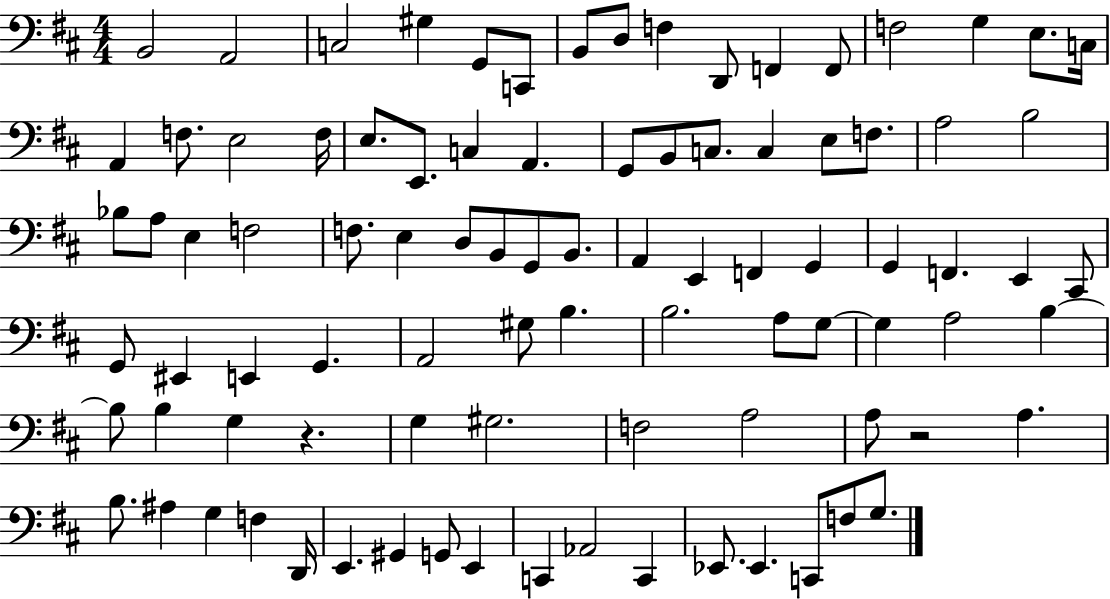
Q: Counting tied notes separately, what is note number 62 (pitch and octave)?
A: A3